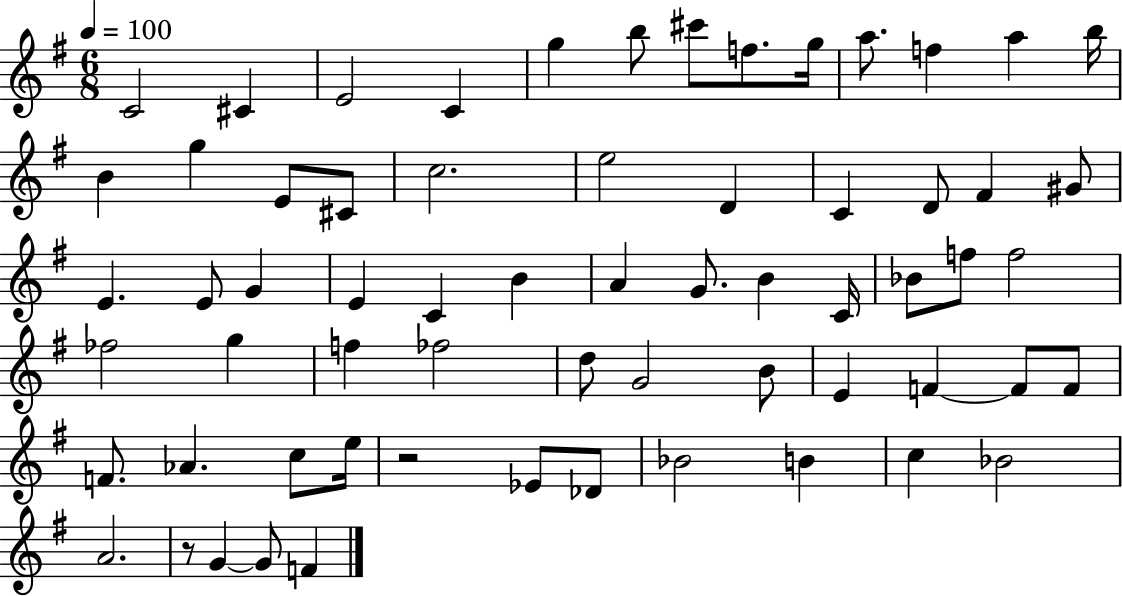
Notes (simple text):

C4/h C#4/q E4/h C4/q G5/q B5/e C#6/e F5/e. G5/s A5/e. F5/q A5/q B5/s B4/q G5/q E4/e C#4/e C5/h. E5/h D4/q C4/q D4/e F#4/q G#4/e E4/q. E4/e G4/q E4/q C4/q B4/q A4/q G4/e. B4/q C4/s Bb4/e F5/e F5/h Fb5/h G5/q F5/q Fb5/h D5/e G4/h B4/e E4/q F4/q F4/e F4/e F4/e. Ab4/q. C5/e E5/s R/h Eb4/e Db4/e Bb4/h B4/q C5/q Bb4/h A4/h. R/e G4/q G4/e F4/q